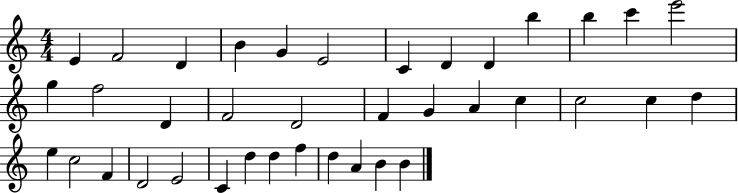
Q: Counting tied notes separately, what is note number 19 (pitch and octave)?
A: F4